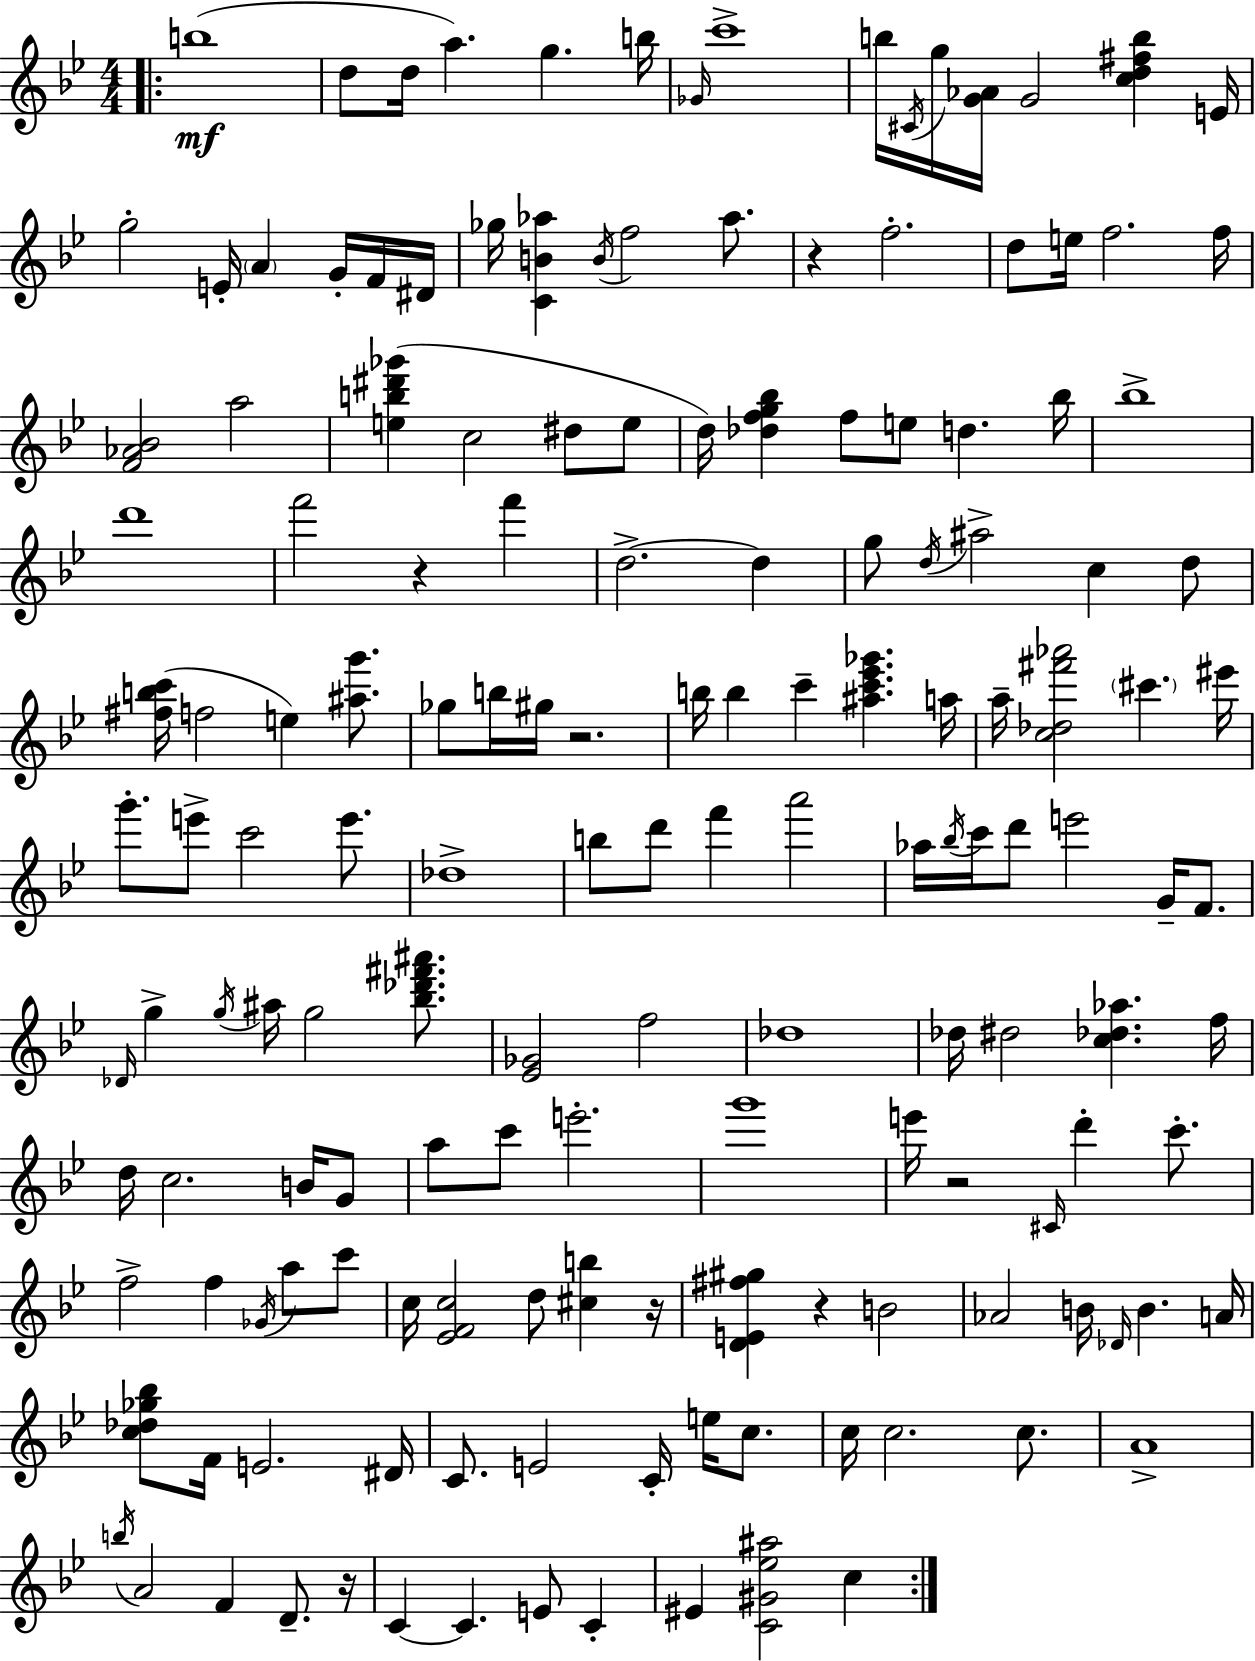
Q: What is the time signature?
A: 4/4